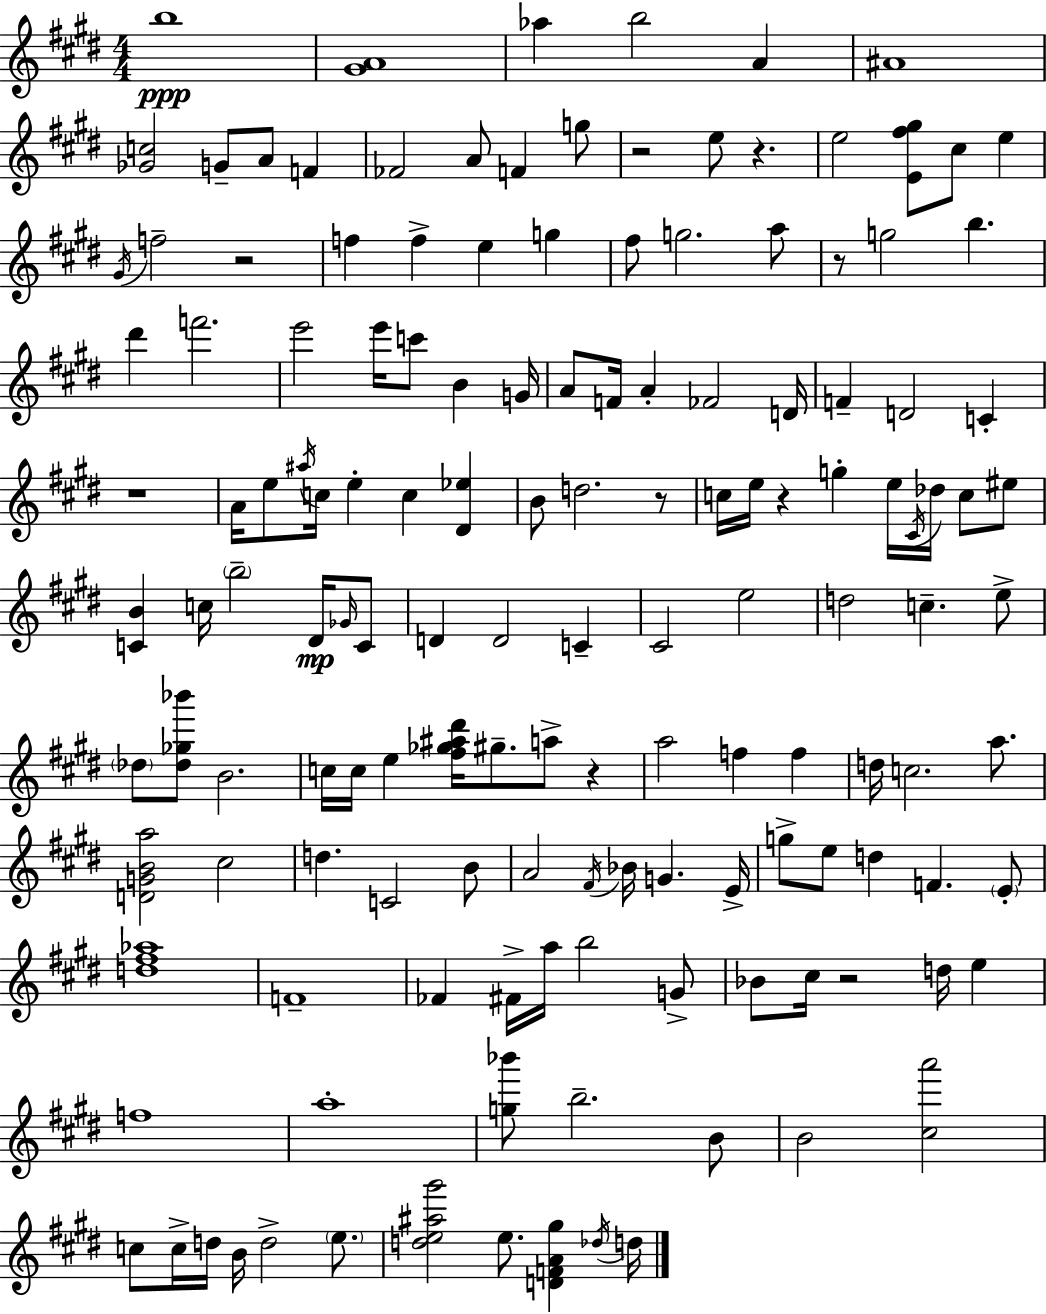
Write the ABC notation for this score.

X:1
T:
M:4/4
L:1/8
K:E
!ppp!b8 | [GA]8 | _a2 b4 =A2 | ^A8 |
[_G=c]4 !tenuto!=G A =F2 | _F4 A =F2 =g | z4 e z3 | e4 [Efg] c e2 |
{/G/2} !tenuto!=f4 z4 | =f2 !accent!=f2 e2 =g2 | f =g6 a | z =g4 b3 |
d'2 =f'6 | e'4 e'/2 =c' B2 =G/2 | A =F/2 .A2 _F4 =D/2 | !tenuto!=F2 =D4 .=C2 |
z8 | A/2 e {/^a/2} =c/2 .e2 =c2 [D_e]2 | B =d6 z | =c/2 e/2 z2 .=g2 e/2 {/^C/2} _d/2 =c ^e |
[=CB]2 =c/2 !tenuto!b4 !mp!D/2 {_G/2} =C | =D2 =D4 !tenuto!=C2 | C4 e4 | =d4 !tenuto!=c3 !accent!e |
_d [_d_g_b'] =B6 | =c/2 =c/2 e2 [f_g^ad']/2 !tenuto!^g3/2 !accent!=a z2 | a4 =f2 =f2 | =d/2 =c6 a3/2 |
[=D=GBa]4 c4 | =d3 =C4 B | A4 {/F/2} _B/2 =G3 !accent!E/2 | !accent!=g e =d2 =F3 .E |
[=df_a]8 | !tenuto!=F8 | _F2 !accent!^F/2 a/2 b4 !accent!=G | _B c/2 z4 =d/2 e2 |
=f8 | .a8 | [=g_b'] !tenuto!=b6 =B | B4 [ca']4 |
=c !accent!=c/2 =d/2 B/2 !accent!=d4 e3/2 | [=de^ag']4 e3/2 [=D=F=Ag]2 {/_d/2} =d/2 |]